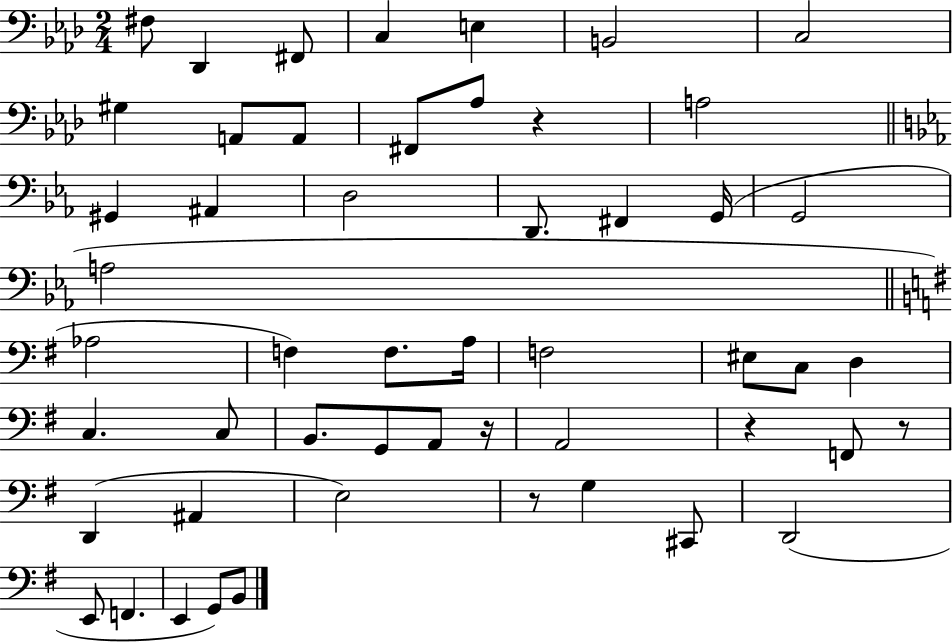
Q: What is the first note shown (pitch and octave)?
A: F#3